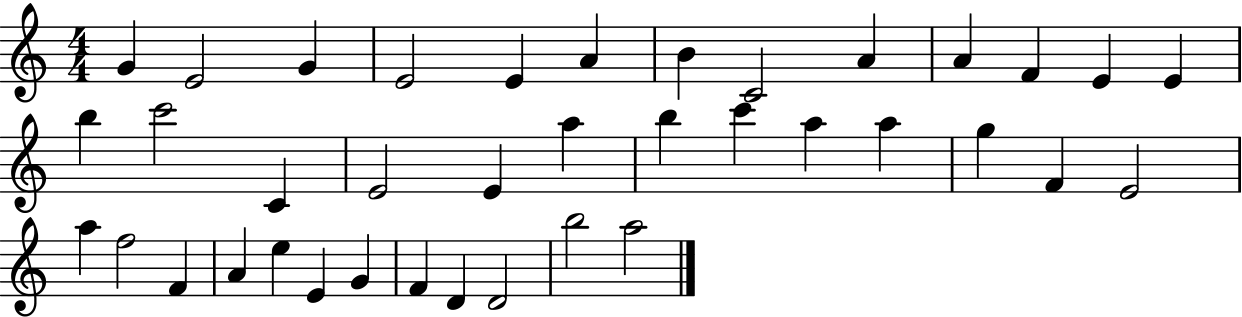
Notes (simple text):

G4/q E4/h G4/q E4/h E4/q A4/q B4/q C4/h A4/q A4/q F4/q E4/q E4/q B5/q C6/h C4/q E4/h E4/q A5/q B5/q C6/q A5/q A5/q G5/q F4/q E4/h A5/q F5/h F4/q A4/q E5/q E4/q G4/q F4/q D4/q D4/h B5/h A5/h